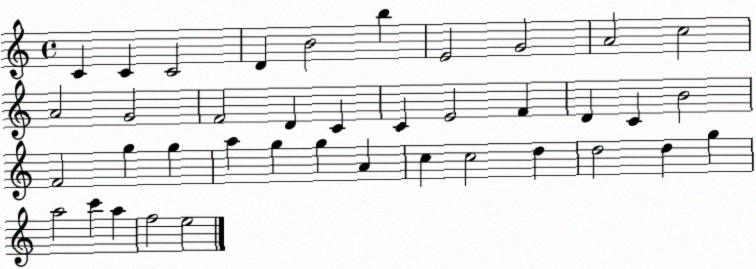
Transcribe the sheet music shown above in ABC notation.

X:1
T:
M:C
L:1/8
K:C
C2 C2 C4 | D2 B4 b2 | E4 G4 | A4 c4 |
A4 G4 | F4 D2 C2 | C2 E4 F2 | D2 C2 B4 |
F4 g2 g2 | a2 g2 g2 A2 | c2 c4 d2 | d4 d2 g2 |
a4 c'2 a2 | f4 e4 |]